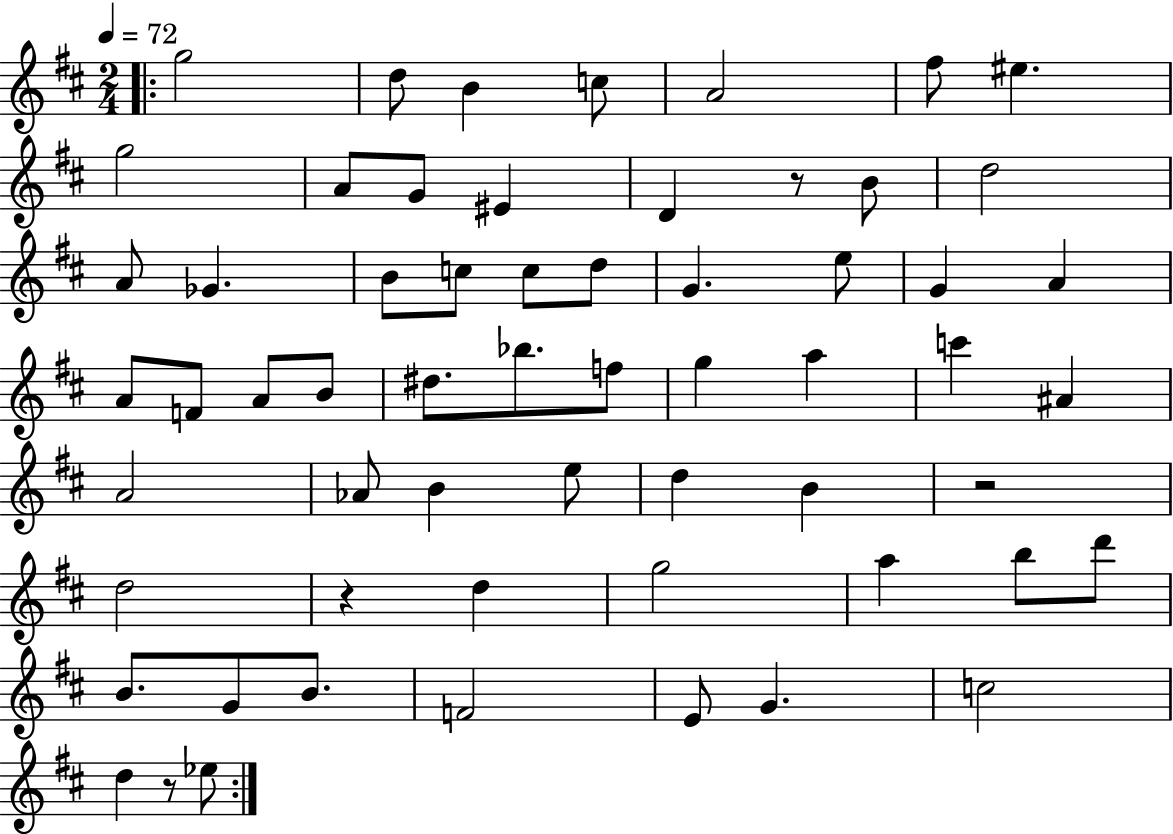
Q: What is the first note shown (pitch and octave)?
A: G5